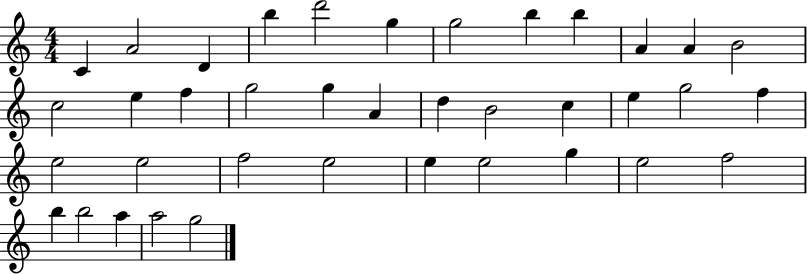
{
  \clef treble
  \numericTimeSignature
  \time 4/4
  \key c \major
  c'4 a'2 d'4 | b''4 d'''2 g''4 | g''2 b''4 b''4 | a'4 a'4 b'2 | \break c''2 e''4 f''4 | g''2 g''4 a'4 | d''4 b'2 c''4 | e''4 g''2 f''4 | \break e''2 e''2 | f''2 e''2 | e''4 e''2 g''4 | e''2 f''2 | \break b''4 b''2 a''4 | a''2 g''2 | \bar "|."
}